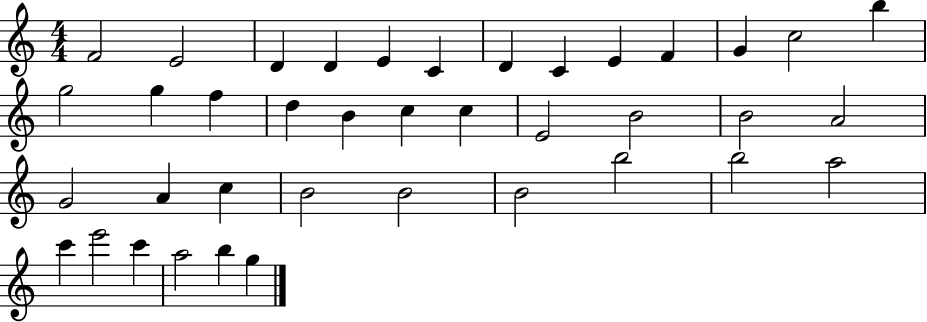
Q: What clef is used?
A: treble